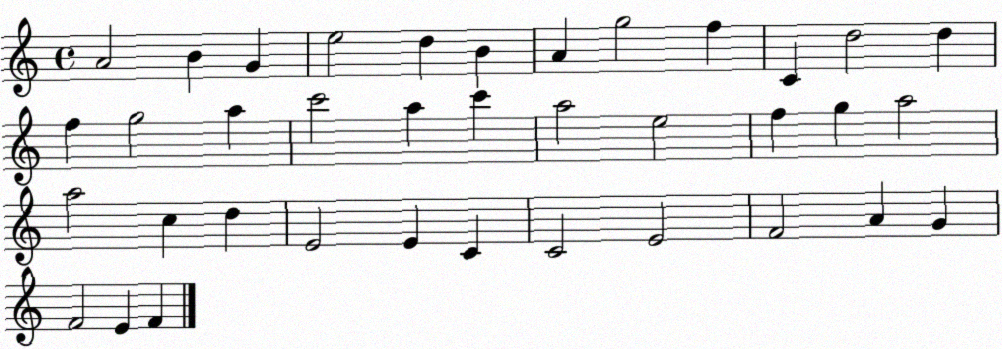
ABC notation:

X:1
T:
M:C
L:1/8
K:C
A4 B2 G2 | e4 d2 B2 | A2 g4 f2 | C2 d4 d2 |
f2 g4 a2 | c'4 a2 c'2 | a4 e4 | f2 g2 a4 |
a4 c2 d2 | E4 E2 C2 | C4 E4 | F4 A2 G2 |
F4 E2 F2 |]